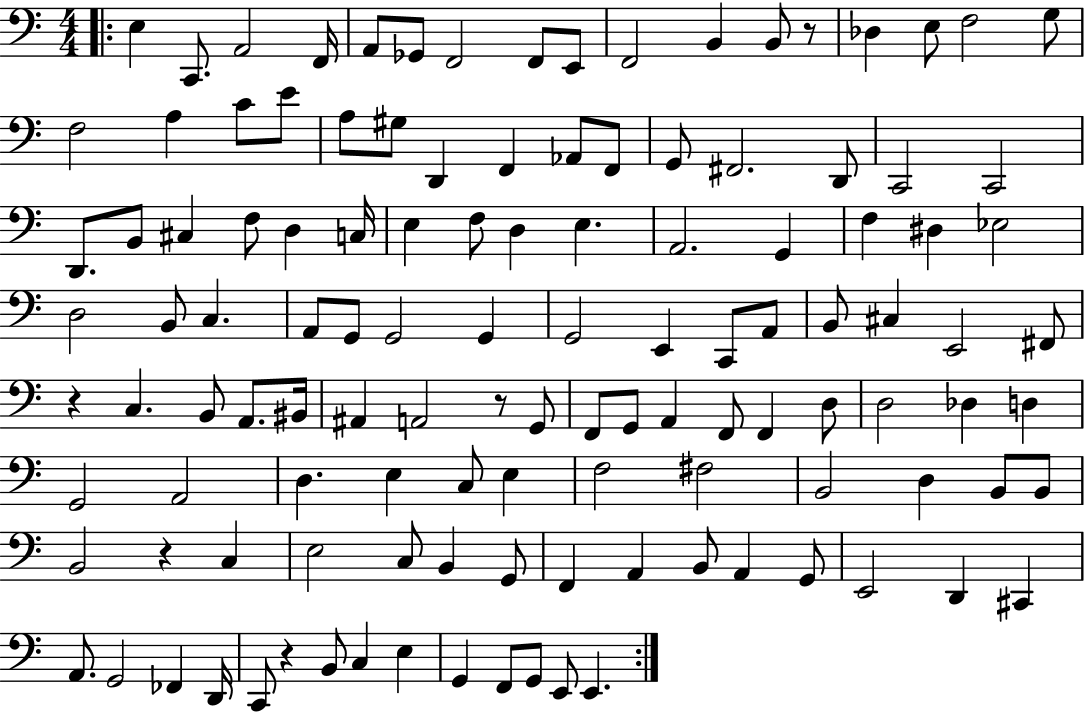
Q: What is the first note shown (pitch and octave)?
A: E3